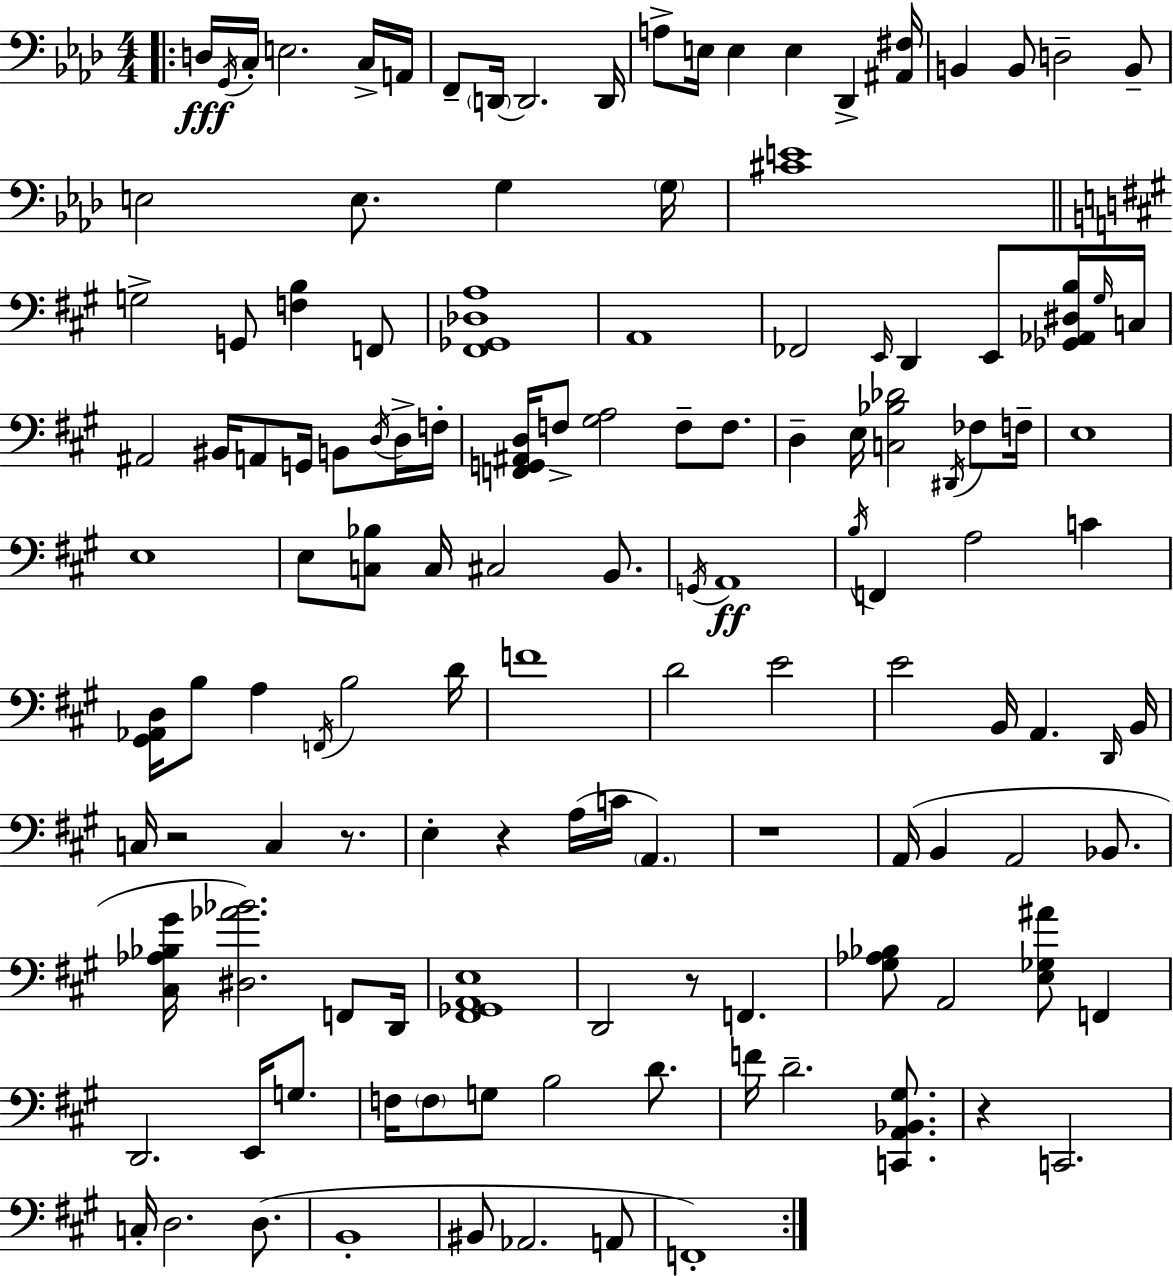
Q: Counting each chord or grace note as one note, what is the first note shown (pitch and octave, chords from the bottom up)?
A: D3